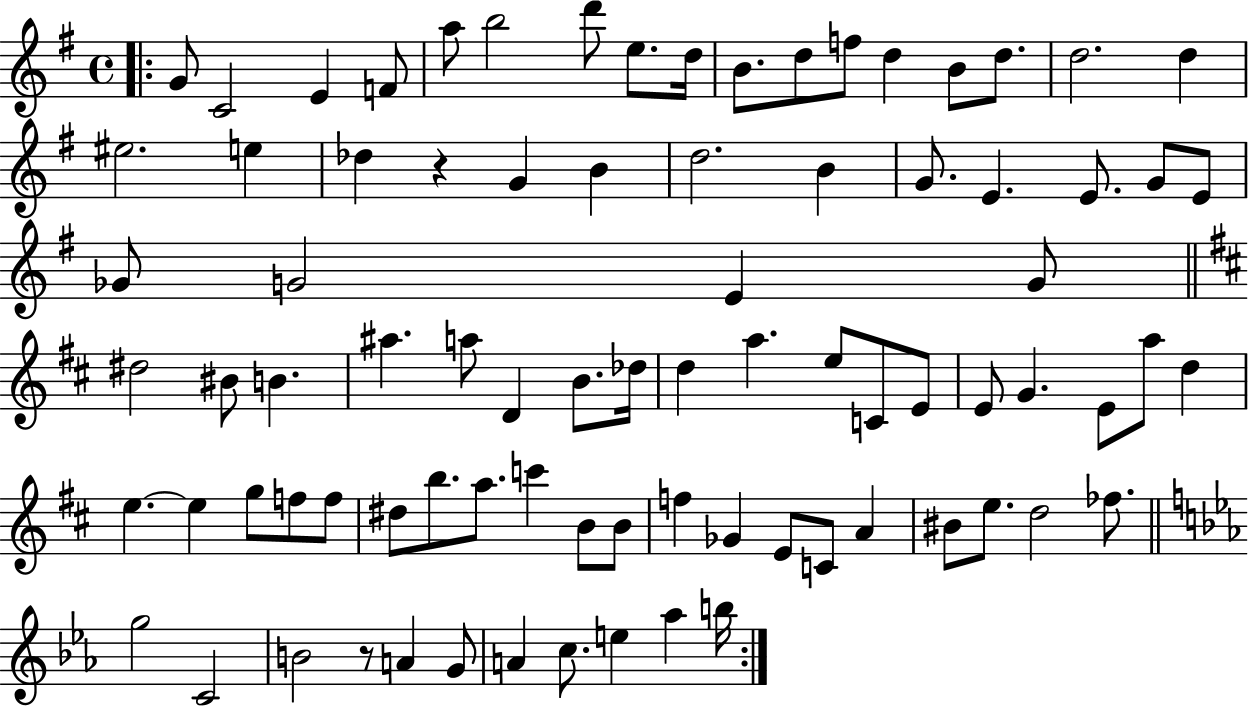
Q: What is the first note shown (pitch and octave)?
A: G4